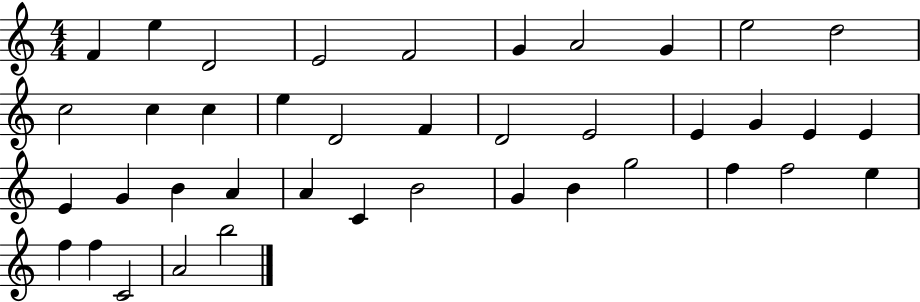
F4/q E5/q D4/h E4/h F4/h G4/q A4/h G4/q E5/h D5/h C5/h C5/q C5/q E5/q D4/h F4/q D4/h E4/h E4/q G4/q E4/q E4/q E4/q G4/q B4/q A4/q A4/q C4/q B4/h G4/q B4/q G5/h F5/q F5/h E5/q F5/q F5/q C4/h A4/h B5/h